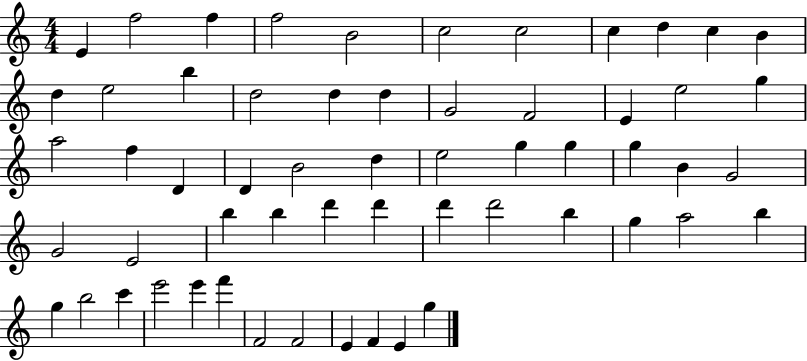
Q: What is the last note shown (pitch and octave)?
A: G5